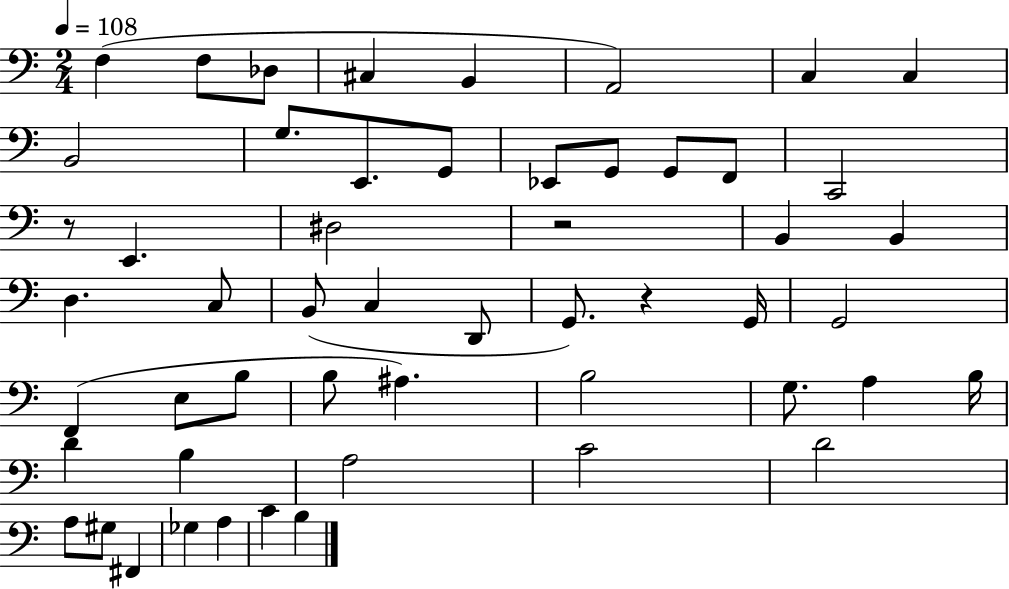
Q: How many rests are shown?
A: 3